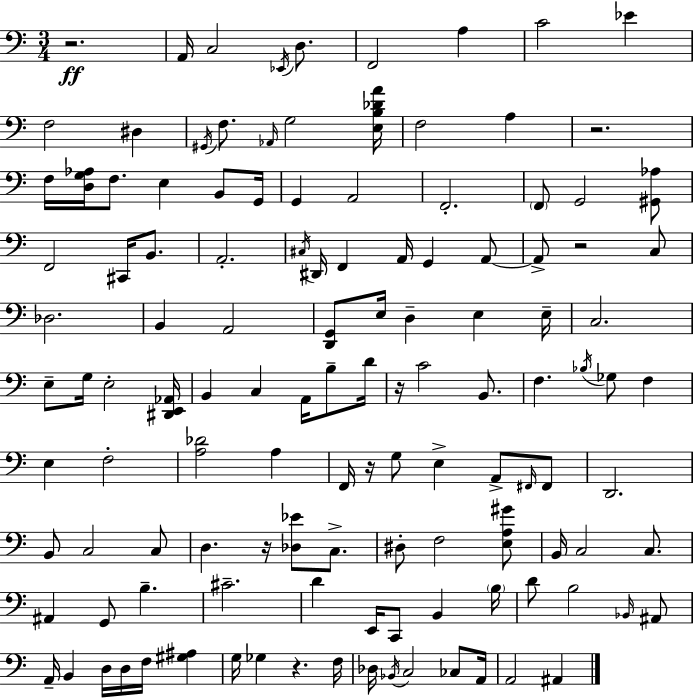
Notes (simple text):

R/h. A2/s C3/h {Eb2/s} D3/e. F2/h A3/q C4/h Eb4/q F3/h D#3/q {G#2/s} F3/e. {Ab2/s} G3/h [E3,B3,Db4,A4]/s F3/h A3/q R/h. F3/s [D3,G3,Ab3]/s F3/e. E3/q B2/e G2/s G2/q A2/h F2/h. F2/e G2/h [G#2,Ab3]/e F2/h C#2/s B2/e. A2/h. {C#3/s} D#2/s F2/q A2/s G2/q A2/e A2/e R/h C3/e Db3/h. B2/q A2/h [D2,G2]/e E3/s D3/q E3/q E3/s C3/h. E3/e G3/s E3/h [D#2,E2,Ab2]/s B2/q C3/q A2/s B3/e D4/s R/s C4/h B2/e. F3/q. {Bb3/s} Gb3/e F3/q E3/q F3/h [A3,Db4]/h A3/q F2/s R/s G3/e E3/q A2/e {F#2/s} F#2/e D2/h. B2/e C3/h C3/e D3/q. R/s [Db3,Eb4]/e C3/e. D#3/e F3/h [E3,A3,G#4]/e B2/s C3/h C3/e. A#2/q G2/e B3/q. C#4/h. D4/q E2/s C2/e B2/q B3/s D4/e B3/h {Bb2/s} A#2/e A2/s B2/q D3/s D3/s F3/s [G#3,A#3]/q G3/s Gb3/q R/q. F3/s Db3/s {Bb2/s} C3/h Cb3/e A2/s A2/h A#2/q